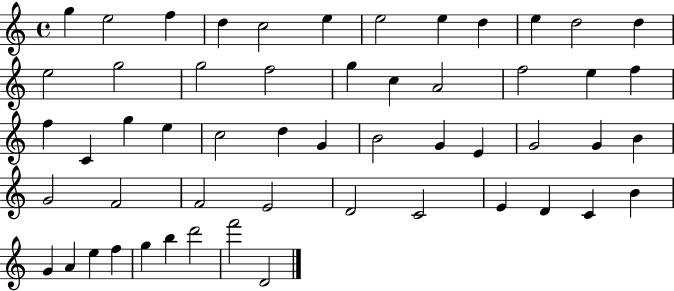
G5/q E5/h F5/q D5/q C5/h E5/q E5/h E5/q D5/q E5/q D5/h D5/q E5/h G5/h G5/h F5/h G5/q C5/q A4/h F5/h E5/q F5/q F5/q C4/q G5/q E5/q C5/h D5/q G4/q B4/h G4/q E4/q G4/h G4/q B4/q G4/h F4/h F4/h E4/h D4/h C4/h E4/q D4/q C4/q B4/q G4/q A4/q E5/q F5/q G5/q B5/q D6/h F6/h D4/h